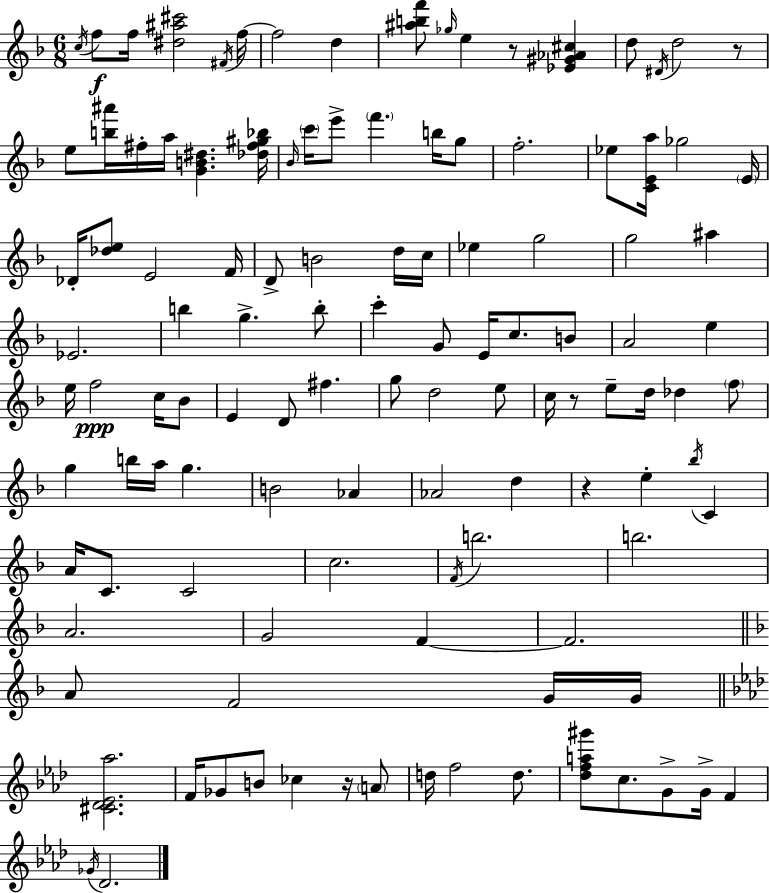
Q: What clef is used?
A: treble